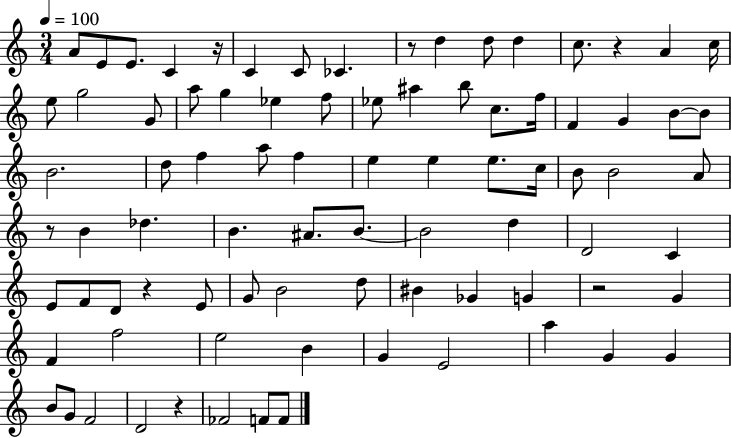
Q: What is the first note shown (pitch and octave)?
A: A4